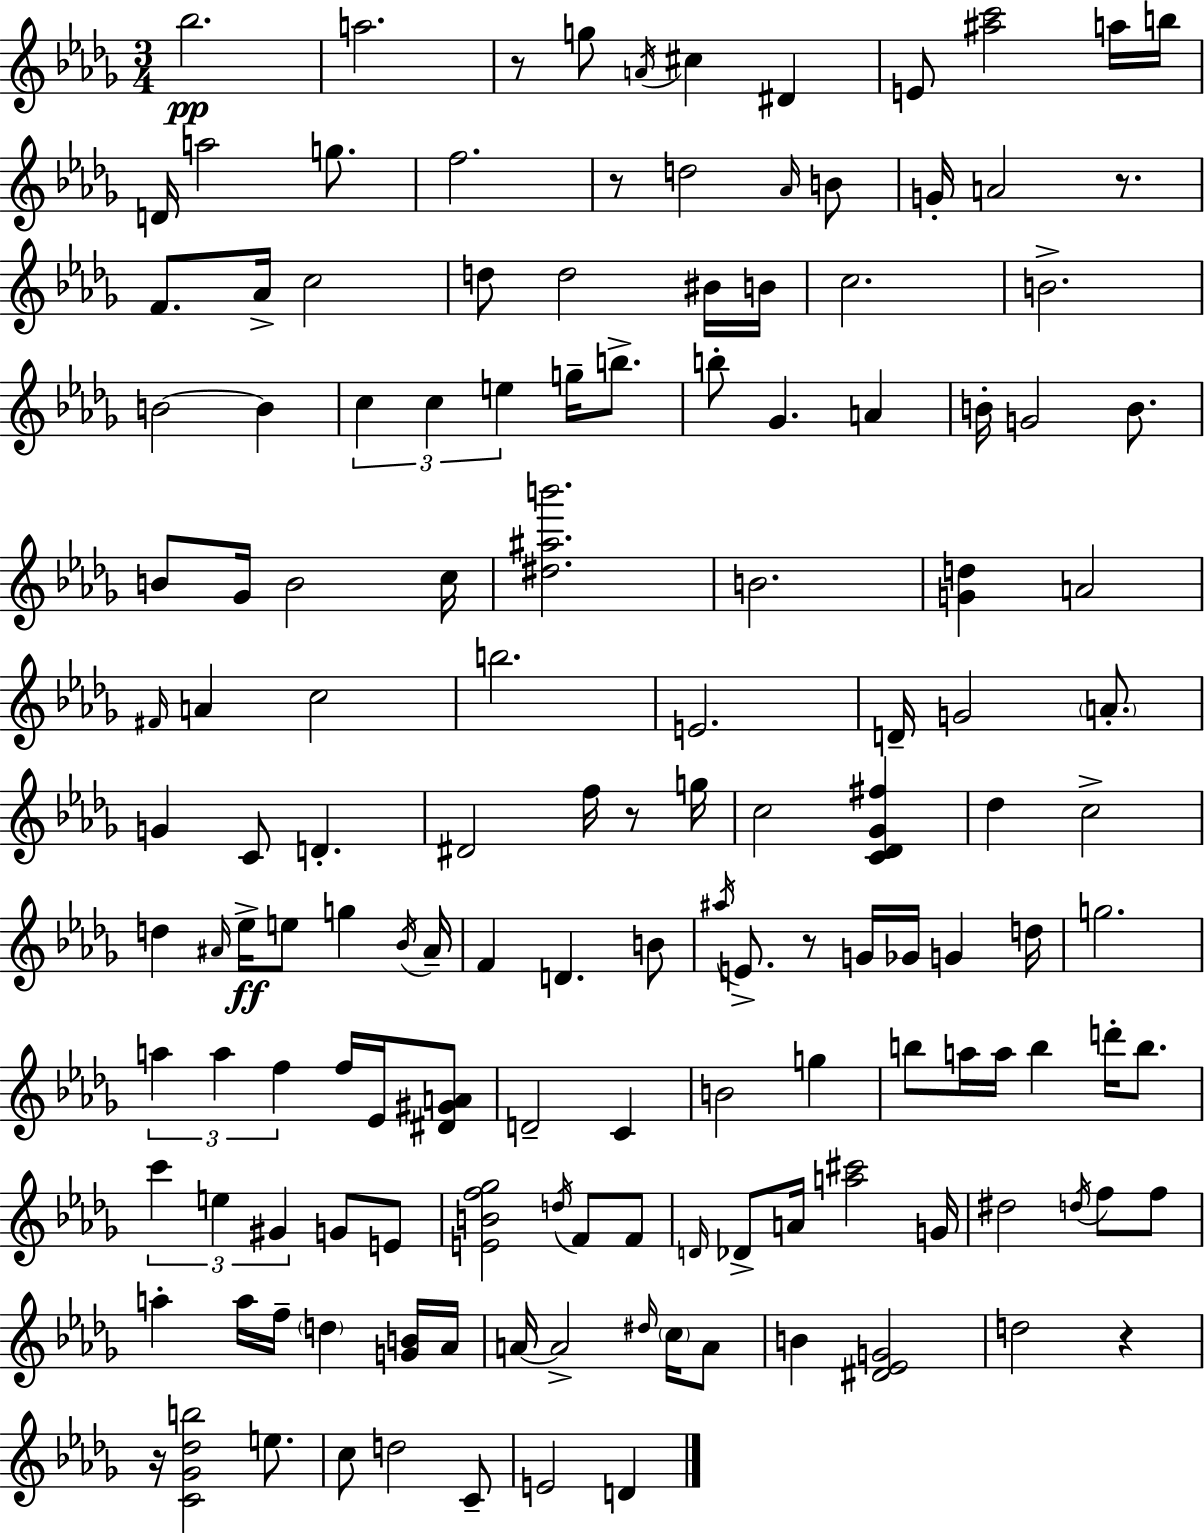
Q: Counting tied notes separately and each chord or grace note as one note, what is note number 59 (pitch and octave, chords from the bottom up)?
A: C4